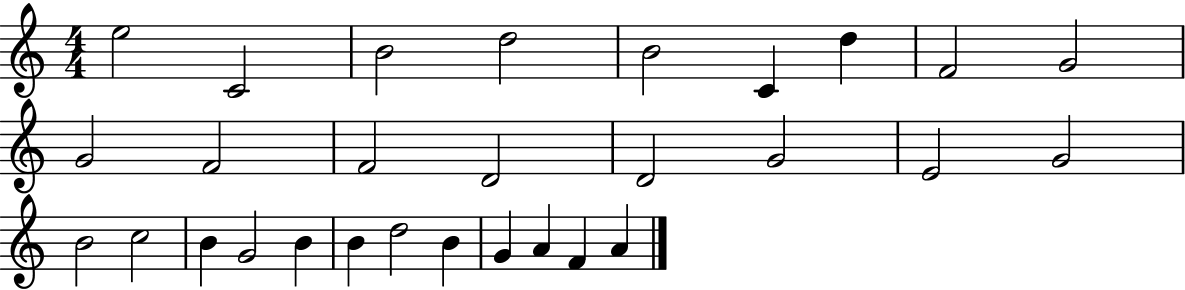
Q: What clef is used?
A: treble